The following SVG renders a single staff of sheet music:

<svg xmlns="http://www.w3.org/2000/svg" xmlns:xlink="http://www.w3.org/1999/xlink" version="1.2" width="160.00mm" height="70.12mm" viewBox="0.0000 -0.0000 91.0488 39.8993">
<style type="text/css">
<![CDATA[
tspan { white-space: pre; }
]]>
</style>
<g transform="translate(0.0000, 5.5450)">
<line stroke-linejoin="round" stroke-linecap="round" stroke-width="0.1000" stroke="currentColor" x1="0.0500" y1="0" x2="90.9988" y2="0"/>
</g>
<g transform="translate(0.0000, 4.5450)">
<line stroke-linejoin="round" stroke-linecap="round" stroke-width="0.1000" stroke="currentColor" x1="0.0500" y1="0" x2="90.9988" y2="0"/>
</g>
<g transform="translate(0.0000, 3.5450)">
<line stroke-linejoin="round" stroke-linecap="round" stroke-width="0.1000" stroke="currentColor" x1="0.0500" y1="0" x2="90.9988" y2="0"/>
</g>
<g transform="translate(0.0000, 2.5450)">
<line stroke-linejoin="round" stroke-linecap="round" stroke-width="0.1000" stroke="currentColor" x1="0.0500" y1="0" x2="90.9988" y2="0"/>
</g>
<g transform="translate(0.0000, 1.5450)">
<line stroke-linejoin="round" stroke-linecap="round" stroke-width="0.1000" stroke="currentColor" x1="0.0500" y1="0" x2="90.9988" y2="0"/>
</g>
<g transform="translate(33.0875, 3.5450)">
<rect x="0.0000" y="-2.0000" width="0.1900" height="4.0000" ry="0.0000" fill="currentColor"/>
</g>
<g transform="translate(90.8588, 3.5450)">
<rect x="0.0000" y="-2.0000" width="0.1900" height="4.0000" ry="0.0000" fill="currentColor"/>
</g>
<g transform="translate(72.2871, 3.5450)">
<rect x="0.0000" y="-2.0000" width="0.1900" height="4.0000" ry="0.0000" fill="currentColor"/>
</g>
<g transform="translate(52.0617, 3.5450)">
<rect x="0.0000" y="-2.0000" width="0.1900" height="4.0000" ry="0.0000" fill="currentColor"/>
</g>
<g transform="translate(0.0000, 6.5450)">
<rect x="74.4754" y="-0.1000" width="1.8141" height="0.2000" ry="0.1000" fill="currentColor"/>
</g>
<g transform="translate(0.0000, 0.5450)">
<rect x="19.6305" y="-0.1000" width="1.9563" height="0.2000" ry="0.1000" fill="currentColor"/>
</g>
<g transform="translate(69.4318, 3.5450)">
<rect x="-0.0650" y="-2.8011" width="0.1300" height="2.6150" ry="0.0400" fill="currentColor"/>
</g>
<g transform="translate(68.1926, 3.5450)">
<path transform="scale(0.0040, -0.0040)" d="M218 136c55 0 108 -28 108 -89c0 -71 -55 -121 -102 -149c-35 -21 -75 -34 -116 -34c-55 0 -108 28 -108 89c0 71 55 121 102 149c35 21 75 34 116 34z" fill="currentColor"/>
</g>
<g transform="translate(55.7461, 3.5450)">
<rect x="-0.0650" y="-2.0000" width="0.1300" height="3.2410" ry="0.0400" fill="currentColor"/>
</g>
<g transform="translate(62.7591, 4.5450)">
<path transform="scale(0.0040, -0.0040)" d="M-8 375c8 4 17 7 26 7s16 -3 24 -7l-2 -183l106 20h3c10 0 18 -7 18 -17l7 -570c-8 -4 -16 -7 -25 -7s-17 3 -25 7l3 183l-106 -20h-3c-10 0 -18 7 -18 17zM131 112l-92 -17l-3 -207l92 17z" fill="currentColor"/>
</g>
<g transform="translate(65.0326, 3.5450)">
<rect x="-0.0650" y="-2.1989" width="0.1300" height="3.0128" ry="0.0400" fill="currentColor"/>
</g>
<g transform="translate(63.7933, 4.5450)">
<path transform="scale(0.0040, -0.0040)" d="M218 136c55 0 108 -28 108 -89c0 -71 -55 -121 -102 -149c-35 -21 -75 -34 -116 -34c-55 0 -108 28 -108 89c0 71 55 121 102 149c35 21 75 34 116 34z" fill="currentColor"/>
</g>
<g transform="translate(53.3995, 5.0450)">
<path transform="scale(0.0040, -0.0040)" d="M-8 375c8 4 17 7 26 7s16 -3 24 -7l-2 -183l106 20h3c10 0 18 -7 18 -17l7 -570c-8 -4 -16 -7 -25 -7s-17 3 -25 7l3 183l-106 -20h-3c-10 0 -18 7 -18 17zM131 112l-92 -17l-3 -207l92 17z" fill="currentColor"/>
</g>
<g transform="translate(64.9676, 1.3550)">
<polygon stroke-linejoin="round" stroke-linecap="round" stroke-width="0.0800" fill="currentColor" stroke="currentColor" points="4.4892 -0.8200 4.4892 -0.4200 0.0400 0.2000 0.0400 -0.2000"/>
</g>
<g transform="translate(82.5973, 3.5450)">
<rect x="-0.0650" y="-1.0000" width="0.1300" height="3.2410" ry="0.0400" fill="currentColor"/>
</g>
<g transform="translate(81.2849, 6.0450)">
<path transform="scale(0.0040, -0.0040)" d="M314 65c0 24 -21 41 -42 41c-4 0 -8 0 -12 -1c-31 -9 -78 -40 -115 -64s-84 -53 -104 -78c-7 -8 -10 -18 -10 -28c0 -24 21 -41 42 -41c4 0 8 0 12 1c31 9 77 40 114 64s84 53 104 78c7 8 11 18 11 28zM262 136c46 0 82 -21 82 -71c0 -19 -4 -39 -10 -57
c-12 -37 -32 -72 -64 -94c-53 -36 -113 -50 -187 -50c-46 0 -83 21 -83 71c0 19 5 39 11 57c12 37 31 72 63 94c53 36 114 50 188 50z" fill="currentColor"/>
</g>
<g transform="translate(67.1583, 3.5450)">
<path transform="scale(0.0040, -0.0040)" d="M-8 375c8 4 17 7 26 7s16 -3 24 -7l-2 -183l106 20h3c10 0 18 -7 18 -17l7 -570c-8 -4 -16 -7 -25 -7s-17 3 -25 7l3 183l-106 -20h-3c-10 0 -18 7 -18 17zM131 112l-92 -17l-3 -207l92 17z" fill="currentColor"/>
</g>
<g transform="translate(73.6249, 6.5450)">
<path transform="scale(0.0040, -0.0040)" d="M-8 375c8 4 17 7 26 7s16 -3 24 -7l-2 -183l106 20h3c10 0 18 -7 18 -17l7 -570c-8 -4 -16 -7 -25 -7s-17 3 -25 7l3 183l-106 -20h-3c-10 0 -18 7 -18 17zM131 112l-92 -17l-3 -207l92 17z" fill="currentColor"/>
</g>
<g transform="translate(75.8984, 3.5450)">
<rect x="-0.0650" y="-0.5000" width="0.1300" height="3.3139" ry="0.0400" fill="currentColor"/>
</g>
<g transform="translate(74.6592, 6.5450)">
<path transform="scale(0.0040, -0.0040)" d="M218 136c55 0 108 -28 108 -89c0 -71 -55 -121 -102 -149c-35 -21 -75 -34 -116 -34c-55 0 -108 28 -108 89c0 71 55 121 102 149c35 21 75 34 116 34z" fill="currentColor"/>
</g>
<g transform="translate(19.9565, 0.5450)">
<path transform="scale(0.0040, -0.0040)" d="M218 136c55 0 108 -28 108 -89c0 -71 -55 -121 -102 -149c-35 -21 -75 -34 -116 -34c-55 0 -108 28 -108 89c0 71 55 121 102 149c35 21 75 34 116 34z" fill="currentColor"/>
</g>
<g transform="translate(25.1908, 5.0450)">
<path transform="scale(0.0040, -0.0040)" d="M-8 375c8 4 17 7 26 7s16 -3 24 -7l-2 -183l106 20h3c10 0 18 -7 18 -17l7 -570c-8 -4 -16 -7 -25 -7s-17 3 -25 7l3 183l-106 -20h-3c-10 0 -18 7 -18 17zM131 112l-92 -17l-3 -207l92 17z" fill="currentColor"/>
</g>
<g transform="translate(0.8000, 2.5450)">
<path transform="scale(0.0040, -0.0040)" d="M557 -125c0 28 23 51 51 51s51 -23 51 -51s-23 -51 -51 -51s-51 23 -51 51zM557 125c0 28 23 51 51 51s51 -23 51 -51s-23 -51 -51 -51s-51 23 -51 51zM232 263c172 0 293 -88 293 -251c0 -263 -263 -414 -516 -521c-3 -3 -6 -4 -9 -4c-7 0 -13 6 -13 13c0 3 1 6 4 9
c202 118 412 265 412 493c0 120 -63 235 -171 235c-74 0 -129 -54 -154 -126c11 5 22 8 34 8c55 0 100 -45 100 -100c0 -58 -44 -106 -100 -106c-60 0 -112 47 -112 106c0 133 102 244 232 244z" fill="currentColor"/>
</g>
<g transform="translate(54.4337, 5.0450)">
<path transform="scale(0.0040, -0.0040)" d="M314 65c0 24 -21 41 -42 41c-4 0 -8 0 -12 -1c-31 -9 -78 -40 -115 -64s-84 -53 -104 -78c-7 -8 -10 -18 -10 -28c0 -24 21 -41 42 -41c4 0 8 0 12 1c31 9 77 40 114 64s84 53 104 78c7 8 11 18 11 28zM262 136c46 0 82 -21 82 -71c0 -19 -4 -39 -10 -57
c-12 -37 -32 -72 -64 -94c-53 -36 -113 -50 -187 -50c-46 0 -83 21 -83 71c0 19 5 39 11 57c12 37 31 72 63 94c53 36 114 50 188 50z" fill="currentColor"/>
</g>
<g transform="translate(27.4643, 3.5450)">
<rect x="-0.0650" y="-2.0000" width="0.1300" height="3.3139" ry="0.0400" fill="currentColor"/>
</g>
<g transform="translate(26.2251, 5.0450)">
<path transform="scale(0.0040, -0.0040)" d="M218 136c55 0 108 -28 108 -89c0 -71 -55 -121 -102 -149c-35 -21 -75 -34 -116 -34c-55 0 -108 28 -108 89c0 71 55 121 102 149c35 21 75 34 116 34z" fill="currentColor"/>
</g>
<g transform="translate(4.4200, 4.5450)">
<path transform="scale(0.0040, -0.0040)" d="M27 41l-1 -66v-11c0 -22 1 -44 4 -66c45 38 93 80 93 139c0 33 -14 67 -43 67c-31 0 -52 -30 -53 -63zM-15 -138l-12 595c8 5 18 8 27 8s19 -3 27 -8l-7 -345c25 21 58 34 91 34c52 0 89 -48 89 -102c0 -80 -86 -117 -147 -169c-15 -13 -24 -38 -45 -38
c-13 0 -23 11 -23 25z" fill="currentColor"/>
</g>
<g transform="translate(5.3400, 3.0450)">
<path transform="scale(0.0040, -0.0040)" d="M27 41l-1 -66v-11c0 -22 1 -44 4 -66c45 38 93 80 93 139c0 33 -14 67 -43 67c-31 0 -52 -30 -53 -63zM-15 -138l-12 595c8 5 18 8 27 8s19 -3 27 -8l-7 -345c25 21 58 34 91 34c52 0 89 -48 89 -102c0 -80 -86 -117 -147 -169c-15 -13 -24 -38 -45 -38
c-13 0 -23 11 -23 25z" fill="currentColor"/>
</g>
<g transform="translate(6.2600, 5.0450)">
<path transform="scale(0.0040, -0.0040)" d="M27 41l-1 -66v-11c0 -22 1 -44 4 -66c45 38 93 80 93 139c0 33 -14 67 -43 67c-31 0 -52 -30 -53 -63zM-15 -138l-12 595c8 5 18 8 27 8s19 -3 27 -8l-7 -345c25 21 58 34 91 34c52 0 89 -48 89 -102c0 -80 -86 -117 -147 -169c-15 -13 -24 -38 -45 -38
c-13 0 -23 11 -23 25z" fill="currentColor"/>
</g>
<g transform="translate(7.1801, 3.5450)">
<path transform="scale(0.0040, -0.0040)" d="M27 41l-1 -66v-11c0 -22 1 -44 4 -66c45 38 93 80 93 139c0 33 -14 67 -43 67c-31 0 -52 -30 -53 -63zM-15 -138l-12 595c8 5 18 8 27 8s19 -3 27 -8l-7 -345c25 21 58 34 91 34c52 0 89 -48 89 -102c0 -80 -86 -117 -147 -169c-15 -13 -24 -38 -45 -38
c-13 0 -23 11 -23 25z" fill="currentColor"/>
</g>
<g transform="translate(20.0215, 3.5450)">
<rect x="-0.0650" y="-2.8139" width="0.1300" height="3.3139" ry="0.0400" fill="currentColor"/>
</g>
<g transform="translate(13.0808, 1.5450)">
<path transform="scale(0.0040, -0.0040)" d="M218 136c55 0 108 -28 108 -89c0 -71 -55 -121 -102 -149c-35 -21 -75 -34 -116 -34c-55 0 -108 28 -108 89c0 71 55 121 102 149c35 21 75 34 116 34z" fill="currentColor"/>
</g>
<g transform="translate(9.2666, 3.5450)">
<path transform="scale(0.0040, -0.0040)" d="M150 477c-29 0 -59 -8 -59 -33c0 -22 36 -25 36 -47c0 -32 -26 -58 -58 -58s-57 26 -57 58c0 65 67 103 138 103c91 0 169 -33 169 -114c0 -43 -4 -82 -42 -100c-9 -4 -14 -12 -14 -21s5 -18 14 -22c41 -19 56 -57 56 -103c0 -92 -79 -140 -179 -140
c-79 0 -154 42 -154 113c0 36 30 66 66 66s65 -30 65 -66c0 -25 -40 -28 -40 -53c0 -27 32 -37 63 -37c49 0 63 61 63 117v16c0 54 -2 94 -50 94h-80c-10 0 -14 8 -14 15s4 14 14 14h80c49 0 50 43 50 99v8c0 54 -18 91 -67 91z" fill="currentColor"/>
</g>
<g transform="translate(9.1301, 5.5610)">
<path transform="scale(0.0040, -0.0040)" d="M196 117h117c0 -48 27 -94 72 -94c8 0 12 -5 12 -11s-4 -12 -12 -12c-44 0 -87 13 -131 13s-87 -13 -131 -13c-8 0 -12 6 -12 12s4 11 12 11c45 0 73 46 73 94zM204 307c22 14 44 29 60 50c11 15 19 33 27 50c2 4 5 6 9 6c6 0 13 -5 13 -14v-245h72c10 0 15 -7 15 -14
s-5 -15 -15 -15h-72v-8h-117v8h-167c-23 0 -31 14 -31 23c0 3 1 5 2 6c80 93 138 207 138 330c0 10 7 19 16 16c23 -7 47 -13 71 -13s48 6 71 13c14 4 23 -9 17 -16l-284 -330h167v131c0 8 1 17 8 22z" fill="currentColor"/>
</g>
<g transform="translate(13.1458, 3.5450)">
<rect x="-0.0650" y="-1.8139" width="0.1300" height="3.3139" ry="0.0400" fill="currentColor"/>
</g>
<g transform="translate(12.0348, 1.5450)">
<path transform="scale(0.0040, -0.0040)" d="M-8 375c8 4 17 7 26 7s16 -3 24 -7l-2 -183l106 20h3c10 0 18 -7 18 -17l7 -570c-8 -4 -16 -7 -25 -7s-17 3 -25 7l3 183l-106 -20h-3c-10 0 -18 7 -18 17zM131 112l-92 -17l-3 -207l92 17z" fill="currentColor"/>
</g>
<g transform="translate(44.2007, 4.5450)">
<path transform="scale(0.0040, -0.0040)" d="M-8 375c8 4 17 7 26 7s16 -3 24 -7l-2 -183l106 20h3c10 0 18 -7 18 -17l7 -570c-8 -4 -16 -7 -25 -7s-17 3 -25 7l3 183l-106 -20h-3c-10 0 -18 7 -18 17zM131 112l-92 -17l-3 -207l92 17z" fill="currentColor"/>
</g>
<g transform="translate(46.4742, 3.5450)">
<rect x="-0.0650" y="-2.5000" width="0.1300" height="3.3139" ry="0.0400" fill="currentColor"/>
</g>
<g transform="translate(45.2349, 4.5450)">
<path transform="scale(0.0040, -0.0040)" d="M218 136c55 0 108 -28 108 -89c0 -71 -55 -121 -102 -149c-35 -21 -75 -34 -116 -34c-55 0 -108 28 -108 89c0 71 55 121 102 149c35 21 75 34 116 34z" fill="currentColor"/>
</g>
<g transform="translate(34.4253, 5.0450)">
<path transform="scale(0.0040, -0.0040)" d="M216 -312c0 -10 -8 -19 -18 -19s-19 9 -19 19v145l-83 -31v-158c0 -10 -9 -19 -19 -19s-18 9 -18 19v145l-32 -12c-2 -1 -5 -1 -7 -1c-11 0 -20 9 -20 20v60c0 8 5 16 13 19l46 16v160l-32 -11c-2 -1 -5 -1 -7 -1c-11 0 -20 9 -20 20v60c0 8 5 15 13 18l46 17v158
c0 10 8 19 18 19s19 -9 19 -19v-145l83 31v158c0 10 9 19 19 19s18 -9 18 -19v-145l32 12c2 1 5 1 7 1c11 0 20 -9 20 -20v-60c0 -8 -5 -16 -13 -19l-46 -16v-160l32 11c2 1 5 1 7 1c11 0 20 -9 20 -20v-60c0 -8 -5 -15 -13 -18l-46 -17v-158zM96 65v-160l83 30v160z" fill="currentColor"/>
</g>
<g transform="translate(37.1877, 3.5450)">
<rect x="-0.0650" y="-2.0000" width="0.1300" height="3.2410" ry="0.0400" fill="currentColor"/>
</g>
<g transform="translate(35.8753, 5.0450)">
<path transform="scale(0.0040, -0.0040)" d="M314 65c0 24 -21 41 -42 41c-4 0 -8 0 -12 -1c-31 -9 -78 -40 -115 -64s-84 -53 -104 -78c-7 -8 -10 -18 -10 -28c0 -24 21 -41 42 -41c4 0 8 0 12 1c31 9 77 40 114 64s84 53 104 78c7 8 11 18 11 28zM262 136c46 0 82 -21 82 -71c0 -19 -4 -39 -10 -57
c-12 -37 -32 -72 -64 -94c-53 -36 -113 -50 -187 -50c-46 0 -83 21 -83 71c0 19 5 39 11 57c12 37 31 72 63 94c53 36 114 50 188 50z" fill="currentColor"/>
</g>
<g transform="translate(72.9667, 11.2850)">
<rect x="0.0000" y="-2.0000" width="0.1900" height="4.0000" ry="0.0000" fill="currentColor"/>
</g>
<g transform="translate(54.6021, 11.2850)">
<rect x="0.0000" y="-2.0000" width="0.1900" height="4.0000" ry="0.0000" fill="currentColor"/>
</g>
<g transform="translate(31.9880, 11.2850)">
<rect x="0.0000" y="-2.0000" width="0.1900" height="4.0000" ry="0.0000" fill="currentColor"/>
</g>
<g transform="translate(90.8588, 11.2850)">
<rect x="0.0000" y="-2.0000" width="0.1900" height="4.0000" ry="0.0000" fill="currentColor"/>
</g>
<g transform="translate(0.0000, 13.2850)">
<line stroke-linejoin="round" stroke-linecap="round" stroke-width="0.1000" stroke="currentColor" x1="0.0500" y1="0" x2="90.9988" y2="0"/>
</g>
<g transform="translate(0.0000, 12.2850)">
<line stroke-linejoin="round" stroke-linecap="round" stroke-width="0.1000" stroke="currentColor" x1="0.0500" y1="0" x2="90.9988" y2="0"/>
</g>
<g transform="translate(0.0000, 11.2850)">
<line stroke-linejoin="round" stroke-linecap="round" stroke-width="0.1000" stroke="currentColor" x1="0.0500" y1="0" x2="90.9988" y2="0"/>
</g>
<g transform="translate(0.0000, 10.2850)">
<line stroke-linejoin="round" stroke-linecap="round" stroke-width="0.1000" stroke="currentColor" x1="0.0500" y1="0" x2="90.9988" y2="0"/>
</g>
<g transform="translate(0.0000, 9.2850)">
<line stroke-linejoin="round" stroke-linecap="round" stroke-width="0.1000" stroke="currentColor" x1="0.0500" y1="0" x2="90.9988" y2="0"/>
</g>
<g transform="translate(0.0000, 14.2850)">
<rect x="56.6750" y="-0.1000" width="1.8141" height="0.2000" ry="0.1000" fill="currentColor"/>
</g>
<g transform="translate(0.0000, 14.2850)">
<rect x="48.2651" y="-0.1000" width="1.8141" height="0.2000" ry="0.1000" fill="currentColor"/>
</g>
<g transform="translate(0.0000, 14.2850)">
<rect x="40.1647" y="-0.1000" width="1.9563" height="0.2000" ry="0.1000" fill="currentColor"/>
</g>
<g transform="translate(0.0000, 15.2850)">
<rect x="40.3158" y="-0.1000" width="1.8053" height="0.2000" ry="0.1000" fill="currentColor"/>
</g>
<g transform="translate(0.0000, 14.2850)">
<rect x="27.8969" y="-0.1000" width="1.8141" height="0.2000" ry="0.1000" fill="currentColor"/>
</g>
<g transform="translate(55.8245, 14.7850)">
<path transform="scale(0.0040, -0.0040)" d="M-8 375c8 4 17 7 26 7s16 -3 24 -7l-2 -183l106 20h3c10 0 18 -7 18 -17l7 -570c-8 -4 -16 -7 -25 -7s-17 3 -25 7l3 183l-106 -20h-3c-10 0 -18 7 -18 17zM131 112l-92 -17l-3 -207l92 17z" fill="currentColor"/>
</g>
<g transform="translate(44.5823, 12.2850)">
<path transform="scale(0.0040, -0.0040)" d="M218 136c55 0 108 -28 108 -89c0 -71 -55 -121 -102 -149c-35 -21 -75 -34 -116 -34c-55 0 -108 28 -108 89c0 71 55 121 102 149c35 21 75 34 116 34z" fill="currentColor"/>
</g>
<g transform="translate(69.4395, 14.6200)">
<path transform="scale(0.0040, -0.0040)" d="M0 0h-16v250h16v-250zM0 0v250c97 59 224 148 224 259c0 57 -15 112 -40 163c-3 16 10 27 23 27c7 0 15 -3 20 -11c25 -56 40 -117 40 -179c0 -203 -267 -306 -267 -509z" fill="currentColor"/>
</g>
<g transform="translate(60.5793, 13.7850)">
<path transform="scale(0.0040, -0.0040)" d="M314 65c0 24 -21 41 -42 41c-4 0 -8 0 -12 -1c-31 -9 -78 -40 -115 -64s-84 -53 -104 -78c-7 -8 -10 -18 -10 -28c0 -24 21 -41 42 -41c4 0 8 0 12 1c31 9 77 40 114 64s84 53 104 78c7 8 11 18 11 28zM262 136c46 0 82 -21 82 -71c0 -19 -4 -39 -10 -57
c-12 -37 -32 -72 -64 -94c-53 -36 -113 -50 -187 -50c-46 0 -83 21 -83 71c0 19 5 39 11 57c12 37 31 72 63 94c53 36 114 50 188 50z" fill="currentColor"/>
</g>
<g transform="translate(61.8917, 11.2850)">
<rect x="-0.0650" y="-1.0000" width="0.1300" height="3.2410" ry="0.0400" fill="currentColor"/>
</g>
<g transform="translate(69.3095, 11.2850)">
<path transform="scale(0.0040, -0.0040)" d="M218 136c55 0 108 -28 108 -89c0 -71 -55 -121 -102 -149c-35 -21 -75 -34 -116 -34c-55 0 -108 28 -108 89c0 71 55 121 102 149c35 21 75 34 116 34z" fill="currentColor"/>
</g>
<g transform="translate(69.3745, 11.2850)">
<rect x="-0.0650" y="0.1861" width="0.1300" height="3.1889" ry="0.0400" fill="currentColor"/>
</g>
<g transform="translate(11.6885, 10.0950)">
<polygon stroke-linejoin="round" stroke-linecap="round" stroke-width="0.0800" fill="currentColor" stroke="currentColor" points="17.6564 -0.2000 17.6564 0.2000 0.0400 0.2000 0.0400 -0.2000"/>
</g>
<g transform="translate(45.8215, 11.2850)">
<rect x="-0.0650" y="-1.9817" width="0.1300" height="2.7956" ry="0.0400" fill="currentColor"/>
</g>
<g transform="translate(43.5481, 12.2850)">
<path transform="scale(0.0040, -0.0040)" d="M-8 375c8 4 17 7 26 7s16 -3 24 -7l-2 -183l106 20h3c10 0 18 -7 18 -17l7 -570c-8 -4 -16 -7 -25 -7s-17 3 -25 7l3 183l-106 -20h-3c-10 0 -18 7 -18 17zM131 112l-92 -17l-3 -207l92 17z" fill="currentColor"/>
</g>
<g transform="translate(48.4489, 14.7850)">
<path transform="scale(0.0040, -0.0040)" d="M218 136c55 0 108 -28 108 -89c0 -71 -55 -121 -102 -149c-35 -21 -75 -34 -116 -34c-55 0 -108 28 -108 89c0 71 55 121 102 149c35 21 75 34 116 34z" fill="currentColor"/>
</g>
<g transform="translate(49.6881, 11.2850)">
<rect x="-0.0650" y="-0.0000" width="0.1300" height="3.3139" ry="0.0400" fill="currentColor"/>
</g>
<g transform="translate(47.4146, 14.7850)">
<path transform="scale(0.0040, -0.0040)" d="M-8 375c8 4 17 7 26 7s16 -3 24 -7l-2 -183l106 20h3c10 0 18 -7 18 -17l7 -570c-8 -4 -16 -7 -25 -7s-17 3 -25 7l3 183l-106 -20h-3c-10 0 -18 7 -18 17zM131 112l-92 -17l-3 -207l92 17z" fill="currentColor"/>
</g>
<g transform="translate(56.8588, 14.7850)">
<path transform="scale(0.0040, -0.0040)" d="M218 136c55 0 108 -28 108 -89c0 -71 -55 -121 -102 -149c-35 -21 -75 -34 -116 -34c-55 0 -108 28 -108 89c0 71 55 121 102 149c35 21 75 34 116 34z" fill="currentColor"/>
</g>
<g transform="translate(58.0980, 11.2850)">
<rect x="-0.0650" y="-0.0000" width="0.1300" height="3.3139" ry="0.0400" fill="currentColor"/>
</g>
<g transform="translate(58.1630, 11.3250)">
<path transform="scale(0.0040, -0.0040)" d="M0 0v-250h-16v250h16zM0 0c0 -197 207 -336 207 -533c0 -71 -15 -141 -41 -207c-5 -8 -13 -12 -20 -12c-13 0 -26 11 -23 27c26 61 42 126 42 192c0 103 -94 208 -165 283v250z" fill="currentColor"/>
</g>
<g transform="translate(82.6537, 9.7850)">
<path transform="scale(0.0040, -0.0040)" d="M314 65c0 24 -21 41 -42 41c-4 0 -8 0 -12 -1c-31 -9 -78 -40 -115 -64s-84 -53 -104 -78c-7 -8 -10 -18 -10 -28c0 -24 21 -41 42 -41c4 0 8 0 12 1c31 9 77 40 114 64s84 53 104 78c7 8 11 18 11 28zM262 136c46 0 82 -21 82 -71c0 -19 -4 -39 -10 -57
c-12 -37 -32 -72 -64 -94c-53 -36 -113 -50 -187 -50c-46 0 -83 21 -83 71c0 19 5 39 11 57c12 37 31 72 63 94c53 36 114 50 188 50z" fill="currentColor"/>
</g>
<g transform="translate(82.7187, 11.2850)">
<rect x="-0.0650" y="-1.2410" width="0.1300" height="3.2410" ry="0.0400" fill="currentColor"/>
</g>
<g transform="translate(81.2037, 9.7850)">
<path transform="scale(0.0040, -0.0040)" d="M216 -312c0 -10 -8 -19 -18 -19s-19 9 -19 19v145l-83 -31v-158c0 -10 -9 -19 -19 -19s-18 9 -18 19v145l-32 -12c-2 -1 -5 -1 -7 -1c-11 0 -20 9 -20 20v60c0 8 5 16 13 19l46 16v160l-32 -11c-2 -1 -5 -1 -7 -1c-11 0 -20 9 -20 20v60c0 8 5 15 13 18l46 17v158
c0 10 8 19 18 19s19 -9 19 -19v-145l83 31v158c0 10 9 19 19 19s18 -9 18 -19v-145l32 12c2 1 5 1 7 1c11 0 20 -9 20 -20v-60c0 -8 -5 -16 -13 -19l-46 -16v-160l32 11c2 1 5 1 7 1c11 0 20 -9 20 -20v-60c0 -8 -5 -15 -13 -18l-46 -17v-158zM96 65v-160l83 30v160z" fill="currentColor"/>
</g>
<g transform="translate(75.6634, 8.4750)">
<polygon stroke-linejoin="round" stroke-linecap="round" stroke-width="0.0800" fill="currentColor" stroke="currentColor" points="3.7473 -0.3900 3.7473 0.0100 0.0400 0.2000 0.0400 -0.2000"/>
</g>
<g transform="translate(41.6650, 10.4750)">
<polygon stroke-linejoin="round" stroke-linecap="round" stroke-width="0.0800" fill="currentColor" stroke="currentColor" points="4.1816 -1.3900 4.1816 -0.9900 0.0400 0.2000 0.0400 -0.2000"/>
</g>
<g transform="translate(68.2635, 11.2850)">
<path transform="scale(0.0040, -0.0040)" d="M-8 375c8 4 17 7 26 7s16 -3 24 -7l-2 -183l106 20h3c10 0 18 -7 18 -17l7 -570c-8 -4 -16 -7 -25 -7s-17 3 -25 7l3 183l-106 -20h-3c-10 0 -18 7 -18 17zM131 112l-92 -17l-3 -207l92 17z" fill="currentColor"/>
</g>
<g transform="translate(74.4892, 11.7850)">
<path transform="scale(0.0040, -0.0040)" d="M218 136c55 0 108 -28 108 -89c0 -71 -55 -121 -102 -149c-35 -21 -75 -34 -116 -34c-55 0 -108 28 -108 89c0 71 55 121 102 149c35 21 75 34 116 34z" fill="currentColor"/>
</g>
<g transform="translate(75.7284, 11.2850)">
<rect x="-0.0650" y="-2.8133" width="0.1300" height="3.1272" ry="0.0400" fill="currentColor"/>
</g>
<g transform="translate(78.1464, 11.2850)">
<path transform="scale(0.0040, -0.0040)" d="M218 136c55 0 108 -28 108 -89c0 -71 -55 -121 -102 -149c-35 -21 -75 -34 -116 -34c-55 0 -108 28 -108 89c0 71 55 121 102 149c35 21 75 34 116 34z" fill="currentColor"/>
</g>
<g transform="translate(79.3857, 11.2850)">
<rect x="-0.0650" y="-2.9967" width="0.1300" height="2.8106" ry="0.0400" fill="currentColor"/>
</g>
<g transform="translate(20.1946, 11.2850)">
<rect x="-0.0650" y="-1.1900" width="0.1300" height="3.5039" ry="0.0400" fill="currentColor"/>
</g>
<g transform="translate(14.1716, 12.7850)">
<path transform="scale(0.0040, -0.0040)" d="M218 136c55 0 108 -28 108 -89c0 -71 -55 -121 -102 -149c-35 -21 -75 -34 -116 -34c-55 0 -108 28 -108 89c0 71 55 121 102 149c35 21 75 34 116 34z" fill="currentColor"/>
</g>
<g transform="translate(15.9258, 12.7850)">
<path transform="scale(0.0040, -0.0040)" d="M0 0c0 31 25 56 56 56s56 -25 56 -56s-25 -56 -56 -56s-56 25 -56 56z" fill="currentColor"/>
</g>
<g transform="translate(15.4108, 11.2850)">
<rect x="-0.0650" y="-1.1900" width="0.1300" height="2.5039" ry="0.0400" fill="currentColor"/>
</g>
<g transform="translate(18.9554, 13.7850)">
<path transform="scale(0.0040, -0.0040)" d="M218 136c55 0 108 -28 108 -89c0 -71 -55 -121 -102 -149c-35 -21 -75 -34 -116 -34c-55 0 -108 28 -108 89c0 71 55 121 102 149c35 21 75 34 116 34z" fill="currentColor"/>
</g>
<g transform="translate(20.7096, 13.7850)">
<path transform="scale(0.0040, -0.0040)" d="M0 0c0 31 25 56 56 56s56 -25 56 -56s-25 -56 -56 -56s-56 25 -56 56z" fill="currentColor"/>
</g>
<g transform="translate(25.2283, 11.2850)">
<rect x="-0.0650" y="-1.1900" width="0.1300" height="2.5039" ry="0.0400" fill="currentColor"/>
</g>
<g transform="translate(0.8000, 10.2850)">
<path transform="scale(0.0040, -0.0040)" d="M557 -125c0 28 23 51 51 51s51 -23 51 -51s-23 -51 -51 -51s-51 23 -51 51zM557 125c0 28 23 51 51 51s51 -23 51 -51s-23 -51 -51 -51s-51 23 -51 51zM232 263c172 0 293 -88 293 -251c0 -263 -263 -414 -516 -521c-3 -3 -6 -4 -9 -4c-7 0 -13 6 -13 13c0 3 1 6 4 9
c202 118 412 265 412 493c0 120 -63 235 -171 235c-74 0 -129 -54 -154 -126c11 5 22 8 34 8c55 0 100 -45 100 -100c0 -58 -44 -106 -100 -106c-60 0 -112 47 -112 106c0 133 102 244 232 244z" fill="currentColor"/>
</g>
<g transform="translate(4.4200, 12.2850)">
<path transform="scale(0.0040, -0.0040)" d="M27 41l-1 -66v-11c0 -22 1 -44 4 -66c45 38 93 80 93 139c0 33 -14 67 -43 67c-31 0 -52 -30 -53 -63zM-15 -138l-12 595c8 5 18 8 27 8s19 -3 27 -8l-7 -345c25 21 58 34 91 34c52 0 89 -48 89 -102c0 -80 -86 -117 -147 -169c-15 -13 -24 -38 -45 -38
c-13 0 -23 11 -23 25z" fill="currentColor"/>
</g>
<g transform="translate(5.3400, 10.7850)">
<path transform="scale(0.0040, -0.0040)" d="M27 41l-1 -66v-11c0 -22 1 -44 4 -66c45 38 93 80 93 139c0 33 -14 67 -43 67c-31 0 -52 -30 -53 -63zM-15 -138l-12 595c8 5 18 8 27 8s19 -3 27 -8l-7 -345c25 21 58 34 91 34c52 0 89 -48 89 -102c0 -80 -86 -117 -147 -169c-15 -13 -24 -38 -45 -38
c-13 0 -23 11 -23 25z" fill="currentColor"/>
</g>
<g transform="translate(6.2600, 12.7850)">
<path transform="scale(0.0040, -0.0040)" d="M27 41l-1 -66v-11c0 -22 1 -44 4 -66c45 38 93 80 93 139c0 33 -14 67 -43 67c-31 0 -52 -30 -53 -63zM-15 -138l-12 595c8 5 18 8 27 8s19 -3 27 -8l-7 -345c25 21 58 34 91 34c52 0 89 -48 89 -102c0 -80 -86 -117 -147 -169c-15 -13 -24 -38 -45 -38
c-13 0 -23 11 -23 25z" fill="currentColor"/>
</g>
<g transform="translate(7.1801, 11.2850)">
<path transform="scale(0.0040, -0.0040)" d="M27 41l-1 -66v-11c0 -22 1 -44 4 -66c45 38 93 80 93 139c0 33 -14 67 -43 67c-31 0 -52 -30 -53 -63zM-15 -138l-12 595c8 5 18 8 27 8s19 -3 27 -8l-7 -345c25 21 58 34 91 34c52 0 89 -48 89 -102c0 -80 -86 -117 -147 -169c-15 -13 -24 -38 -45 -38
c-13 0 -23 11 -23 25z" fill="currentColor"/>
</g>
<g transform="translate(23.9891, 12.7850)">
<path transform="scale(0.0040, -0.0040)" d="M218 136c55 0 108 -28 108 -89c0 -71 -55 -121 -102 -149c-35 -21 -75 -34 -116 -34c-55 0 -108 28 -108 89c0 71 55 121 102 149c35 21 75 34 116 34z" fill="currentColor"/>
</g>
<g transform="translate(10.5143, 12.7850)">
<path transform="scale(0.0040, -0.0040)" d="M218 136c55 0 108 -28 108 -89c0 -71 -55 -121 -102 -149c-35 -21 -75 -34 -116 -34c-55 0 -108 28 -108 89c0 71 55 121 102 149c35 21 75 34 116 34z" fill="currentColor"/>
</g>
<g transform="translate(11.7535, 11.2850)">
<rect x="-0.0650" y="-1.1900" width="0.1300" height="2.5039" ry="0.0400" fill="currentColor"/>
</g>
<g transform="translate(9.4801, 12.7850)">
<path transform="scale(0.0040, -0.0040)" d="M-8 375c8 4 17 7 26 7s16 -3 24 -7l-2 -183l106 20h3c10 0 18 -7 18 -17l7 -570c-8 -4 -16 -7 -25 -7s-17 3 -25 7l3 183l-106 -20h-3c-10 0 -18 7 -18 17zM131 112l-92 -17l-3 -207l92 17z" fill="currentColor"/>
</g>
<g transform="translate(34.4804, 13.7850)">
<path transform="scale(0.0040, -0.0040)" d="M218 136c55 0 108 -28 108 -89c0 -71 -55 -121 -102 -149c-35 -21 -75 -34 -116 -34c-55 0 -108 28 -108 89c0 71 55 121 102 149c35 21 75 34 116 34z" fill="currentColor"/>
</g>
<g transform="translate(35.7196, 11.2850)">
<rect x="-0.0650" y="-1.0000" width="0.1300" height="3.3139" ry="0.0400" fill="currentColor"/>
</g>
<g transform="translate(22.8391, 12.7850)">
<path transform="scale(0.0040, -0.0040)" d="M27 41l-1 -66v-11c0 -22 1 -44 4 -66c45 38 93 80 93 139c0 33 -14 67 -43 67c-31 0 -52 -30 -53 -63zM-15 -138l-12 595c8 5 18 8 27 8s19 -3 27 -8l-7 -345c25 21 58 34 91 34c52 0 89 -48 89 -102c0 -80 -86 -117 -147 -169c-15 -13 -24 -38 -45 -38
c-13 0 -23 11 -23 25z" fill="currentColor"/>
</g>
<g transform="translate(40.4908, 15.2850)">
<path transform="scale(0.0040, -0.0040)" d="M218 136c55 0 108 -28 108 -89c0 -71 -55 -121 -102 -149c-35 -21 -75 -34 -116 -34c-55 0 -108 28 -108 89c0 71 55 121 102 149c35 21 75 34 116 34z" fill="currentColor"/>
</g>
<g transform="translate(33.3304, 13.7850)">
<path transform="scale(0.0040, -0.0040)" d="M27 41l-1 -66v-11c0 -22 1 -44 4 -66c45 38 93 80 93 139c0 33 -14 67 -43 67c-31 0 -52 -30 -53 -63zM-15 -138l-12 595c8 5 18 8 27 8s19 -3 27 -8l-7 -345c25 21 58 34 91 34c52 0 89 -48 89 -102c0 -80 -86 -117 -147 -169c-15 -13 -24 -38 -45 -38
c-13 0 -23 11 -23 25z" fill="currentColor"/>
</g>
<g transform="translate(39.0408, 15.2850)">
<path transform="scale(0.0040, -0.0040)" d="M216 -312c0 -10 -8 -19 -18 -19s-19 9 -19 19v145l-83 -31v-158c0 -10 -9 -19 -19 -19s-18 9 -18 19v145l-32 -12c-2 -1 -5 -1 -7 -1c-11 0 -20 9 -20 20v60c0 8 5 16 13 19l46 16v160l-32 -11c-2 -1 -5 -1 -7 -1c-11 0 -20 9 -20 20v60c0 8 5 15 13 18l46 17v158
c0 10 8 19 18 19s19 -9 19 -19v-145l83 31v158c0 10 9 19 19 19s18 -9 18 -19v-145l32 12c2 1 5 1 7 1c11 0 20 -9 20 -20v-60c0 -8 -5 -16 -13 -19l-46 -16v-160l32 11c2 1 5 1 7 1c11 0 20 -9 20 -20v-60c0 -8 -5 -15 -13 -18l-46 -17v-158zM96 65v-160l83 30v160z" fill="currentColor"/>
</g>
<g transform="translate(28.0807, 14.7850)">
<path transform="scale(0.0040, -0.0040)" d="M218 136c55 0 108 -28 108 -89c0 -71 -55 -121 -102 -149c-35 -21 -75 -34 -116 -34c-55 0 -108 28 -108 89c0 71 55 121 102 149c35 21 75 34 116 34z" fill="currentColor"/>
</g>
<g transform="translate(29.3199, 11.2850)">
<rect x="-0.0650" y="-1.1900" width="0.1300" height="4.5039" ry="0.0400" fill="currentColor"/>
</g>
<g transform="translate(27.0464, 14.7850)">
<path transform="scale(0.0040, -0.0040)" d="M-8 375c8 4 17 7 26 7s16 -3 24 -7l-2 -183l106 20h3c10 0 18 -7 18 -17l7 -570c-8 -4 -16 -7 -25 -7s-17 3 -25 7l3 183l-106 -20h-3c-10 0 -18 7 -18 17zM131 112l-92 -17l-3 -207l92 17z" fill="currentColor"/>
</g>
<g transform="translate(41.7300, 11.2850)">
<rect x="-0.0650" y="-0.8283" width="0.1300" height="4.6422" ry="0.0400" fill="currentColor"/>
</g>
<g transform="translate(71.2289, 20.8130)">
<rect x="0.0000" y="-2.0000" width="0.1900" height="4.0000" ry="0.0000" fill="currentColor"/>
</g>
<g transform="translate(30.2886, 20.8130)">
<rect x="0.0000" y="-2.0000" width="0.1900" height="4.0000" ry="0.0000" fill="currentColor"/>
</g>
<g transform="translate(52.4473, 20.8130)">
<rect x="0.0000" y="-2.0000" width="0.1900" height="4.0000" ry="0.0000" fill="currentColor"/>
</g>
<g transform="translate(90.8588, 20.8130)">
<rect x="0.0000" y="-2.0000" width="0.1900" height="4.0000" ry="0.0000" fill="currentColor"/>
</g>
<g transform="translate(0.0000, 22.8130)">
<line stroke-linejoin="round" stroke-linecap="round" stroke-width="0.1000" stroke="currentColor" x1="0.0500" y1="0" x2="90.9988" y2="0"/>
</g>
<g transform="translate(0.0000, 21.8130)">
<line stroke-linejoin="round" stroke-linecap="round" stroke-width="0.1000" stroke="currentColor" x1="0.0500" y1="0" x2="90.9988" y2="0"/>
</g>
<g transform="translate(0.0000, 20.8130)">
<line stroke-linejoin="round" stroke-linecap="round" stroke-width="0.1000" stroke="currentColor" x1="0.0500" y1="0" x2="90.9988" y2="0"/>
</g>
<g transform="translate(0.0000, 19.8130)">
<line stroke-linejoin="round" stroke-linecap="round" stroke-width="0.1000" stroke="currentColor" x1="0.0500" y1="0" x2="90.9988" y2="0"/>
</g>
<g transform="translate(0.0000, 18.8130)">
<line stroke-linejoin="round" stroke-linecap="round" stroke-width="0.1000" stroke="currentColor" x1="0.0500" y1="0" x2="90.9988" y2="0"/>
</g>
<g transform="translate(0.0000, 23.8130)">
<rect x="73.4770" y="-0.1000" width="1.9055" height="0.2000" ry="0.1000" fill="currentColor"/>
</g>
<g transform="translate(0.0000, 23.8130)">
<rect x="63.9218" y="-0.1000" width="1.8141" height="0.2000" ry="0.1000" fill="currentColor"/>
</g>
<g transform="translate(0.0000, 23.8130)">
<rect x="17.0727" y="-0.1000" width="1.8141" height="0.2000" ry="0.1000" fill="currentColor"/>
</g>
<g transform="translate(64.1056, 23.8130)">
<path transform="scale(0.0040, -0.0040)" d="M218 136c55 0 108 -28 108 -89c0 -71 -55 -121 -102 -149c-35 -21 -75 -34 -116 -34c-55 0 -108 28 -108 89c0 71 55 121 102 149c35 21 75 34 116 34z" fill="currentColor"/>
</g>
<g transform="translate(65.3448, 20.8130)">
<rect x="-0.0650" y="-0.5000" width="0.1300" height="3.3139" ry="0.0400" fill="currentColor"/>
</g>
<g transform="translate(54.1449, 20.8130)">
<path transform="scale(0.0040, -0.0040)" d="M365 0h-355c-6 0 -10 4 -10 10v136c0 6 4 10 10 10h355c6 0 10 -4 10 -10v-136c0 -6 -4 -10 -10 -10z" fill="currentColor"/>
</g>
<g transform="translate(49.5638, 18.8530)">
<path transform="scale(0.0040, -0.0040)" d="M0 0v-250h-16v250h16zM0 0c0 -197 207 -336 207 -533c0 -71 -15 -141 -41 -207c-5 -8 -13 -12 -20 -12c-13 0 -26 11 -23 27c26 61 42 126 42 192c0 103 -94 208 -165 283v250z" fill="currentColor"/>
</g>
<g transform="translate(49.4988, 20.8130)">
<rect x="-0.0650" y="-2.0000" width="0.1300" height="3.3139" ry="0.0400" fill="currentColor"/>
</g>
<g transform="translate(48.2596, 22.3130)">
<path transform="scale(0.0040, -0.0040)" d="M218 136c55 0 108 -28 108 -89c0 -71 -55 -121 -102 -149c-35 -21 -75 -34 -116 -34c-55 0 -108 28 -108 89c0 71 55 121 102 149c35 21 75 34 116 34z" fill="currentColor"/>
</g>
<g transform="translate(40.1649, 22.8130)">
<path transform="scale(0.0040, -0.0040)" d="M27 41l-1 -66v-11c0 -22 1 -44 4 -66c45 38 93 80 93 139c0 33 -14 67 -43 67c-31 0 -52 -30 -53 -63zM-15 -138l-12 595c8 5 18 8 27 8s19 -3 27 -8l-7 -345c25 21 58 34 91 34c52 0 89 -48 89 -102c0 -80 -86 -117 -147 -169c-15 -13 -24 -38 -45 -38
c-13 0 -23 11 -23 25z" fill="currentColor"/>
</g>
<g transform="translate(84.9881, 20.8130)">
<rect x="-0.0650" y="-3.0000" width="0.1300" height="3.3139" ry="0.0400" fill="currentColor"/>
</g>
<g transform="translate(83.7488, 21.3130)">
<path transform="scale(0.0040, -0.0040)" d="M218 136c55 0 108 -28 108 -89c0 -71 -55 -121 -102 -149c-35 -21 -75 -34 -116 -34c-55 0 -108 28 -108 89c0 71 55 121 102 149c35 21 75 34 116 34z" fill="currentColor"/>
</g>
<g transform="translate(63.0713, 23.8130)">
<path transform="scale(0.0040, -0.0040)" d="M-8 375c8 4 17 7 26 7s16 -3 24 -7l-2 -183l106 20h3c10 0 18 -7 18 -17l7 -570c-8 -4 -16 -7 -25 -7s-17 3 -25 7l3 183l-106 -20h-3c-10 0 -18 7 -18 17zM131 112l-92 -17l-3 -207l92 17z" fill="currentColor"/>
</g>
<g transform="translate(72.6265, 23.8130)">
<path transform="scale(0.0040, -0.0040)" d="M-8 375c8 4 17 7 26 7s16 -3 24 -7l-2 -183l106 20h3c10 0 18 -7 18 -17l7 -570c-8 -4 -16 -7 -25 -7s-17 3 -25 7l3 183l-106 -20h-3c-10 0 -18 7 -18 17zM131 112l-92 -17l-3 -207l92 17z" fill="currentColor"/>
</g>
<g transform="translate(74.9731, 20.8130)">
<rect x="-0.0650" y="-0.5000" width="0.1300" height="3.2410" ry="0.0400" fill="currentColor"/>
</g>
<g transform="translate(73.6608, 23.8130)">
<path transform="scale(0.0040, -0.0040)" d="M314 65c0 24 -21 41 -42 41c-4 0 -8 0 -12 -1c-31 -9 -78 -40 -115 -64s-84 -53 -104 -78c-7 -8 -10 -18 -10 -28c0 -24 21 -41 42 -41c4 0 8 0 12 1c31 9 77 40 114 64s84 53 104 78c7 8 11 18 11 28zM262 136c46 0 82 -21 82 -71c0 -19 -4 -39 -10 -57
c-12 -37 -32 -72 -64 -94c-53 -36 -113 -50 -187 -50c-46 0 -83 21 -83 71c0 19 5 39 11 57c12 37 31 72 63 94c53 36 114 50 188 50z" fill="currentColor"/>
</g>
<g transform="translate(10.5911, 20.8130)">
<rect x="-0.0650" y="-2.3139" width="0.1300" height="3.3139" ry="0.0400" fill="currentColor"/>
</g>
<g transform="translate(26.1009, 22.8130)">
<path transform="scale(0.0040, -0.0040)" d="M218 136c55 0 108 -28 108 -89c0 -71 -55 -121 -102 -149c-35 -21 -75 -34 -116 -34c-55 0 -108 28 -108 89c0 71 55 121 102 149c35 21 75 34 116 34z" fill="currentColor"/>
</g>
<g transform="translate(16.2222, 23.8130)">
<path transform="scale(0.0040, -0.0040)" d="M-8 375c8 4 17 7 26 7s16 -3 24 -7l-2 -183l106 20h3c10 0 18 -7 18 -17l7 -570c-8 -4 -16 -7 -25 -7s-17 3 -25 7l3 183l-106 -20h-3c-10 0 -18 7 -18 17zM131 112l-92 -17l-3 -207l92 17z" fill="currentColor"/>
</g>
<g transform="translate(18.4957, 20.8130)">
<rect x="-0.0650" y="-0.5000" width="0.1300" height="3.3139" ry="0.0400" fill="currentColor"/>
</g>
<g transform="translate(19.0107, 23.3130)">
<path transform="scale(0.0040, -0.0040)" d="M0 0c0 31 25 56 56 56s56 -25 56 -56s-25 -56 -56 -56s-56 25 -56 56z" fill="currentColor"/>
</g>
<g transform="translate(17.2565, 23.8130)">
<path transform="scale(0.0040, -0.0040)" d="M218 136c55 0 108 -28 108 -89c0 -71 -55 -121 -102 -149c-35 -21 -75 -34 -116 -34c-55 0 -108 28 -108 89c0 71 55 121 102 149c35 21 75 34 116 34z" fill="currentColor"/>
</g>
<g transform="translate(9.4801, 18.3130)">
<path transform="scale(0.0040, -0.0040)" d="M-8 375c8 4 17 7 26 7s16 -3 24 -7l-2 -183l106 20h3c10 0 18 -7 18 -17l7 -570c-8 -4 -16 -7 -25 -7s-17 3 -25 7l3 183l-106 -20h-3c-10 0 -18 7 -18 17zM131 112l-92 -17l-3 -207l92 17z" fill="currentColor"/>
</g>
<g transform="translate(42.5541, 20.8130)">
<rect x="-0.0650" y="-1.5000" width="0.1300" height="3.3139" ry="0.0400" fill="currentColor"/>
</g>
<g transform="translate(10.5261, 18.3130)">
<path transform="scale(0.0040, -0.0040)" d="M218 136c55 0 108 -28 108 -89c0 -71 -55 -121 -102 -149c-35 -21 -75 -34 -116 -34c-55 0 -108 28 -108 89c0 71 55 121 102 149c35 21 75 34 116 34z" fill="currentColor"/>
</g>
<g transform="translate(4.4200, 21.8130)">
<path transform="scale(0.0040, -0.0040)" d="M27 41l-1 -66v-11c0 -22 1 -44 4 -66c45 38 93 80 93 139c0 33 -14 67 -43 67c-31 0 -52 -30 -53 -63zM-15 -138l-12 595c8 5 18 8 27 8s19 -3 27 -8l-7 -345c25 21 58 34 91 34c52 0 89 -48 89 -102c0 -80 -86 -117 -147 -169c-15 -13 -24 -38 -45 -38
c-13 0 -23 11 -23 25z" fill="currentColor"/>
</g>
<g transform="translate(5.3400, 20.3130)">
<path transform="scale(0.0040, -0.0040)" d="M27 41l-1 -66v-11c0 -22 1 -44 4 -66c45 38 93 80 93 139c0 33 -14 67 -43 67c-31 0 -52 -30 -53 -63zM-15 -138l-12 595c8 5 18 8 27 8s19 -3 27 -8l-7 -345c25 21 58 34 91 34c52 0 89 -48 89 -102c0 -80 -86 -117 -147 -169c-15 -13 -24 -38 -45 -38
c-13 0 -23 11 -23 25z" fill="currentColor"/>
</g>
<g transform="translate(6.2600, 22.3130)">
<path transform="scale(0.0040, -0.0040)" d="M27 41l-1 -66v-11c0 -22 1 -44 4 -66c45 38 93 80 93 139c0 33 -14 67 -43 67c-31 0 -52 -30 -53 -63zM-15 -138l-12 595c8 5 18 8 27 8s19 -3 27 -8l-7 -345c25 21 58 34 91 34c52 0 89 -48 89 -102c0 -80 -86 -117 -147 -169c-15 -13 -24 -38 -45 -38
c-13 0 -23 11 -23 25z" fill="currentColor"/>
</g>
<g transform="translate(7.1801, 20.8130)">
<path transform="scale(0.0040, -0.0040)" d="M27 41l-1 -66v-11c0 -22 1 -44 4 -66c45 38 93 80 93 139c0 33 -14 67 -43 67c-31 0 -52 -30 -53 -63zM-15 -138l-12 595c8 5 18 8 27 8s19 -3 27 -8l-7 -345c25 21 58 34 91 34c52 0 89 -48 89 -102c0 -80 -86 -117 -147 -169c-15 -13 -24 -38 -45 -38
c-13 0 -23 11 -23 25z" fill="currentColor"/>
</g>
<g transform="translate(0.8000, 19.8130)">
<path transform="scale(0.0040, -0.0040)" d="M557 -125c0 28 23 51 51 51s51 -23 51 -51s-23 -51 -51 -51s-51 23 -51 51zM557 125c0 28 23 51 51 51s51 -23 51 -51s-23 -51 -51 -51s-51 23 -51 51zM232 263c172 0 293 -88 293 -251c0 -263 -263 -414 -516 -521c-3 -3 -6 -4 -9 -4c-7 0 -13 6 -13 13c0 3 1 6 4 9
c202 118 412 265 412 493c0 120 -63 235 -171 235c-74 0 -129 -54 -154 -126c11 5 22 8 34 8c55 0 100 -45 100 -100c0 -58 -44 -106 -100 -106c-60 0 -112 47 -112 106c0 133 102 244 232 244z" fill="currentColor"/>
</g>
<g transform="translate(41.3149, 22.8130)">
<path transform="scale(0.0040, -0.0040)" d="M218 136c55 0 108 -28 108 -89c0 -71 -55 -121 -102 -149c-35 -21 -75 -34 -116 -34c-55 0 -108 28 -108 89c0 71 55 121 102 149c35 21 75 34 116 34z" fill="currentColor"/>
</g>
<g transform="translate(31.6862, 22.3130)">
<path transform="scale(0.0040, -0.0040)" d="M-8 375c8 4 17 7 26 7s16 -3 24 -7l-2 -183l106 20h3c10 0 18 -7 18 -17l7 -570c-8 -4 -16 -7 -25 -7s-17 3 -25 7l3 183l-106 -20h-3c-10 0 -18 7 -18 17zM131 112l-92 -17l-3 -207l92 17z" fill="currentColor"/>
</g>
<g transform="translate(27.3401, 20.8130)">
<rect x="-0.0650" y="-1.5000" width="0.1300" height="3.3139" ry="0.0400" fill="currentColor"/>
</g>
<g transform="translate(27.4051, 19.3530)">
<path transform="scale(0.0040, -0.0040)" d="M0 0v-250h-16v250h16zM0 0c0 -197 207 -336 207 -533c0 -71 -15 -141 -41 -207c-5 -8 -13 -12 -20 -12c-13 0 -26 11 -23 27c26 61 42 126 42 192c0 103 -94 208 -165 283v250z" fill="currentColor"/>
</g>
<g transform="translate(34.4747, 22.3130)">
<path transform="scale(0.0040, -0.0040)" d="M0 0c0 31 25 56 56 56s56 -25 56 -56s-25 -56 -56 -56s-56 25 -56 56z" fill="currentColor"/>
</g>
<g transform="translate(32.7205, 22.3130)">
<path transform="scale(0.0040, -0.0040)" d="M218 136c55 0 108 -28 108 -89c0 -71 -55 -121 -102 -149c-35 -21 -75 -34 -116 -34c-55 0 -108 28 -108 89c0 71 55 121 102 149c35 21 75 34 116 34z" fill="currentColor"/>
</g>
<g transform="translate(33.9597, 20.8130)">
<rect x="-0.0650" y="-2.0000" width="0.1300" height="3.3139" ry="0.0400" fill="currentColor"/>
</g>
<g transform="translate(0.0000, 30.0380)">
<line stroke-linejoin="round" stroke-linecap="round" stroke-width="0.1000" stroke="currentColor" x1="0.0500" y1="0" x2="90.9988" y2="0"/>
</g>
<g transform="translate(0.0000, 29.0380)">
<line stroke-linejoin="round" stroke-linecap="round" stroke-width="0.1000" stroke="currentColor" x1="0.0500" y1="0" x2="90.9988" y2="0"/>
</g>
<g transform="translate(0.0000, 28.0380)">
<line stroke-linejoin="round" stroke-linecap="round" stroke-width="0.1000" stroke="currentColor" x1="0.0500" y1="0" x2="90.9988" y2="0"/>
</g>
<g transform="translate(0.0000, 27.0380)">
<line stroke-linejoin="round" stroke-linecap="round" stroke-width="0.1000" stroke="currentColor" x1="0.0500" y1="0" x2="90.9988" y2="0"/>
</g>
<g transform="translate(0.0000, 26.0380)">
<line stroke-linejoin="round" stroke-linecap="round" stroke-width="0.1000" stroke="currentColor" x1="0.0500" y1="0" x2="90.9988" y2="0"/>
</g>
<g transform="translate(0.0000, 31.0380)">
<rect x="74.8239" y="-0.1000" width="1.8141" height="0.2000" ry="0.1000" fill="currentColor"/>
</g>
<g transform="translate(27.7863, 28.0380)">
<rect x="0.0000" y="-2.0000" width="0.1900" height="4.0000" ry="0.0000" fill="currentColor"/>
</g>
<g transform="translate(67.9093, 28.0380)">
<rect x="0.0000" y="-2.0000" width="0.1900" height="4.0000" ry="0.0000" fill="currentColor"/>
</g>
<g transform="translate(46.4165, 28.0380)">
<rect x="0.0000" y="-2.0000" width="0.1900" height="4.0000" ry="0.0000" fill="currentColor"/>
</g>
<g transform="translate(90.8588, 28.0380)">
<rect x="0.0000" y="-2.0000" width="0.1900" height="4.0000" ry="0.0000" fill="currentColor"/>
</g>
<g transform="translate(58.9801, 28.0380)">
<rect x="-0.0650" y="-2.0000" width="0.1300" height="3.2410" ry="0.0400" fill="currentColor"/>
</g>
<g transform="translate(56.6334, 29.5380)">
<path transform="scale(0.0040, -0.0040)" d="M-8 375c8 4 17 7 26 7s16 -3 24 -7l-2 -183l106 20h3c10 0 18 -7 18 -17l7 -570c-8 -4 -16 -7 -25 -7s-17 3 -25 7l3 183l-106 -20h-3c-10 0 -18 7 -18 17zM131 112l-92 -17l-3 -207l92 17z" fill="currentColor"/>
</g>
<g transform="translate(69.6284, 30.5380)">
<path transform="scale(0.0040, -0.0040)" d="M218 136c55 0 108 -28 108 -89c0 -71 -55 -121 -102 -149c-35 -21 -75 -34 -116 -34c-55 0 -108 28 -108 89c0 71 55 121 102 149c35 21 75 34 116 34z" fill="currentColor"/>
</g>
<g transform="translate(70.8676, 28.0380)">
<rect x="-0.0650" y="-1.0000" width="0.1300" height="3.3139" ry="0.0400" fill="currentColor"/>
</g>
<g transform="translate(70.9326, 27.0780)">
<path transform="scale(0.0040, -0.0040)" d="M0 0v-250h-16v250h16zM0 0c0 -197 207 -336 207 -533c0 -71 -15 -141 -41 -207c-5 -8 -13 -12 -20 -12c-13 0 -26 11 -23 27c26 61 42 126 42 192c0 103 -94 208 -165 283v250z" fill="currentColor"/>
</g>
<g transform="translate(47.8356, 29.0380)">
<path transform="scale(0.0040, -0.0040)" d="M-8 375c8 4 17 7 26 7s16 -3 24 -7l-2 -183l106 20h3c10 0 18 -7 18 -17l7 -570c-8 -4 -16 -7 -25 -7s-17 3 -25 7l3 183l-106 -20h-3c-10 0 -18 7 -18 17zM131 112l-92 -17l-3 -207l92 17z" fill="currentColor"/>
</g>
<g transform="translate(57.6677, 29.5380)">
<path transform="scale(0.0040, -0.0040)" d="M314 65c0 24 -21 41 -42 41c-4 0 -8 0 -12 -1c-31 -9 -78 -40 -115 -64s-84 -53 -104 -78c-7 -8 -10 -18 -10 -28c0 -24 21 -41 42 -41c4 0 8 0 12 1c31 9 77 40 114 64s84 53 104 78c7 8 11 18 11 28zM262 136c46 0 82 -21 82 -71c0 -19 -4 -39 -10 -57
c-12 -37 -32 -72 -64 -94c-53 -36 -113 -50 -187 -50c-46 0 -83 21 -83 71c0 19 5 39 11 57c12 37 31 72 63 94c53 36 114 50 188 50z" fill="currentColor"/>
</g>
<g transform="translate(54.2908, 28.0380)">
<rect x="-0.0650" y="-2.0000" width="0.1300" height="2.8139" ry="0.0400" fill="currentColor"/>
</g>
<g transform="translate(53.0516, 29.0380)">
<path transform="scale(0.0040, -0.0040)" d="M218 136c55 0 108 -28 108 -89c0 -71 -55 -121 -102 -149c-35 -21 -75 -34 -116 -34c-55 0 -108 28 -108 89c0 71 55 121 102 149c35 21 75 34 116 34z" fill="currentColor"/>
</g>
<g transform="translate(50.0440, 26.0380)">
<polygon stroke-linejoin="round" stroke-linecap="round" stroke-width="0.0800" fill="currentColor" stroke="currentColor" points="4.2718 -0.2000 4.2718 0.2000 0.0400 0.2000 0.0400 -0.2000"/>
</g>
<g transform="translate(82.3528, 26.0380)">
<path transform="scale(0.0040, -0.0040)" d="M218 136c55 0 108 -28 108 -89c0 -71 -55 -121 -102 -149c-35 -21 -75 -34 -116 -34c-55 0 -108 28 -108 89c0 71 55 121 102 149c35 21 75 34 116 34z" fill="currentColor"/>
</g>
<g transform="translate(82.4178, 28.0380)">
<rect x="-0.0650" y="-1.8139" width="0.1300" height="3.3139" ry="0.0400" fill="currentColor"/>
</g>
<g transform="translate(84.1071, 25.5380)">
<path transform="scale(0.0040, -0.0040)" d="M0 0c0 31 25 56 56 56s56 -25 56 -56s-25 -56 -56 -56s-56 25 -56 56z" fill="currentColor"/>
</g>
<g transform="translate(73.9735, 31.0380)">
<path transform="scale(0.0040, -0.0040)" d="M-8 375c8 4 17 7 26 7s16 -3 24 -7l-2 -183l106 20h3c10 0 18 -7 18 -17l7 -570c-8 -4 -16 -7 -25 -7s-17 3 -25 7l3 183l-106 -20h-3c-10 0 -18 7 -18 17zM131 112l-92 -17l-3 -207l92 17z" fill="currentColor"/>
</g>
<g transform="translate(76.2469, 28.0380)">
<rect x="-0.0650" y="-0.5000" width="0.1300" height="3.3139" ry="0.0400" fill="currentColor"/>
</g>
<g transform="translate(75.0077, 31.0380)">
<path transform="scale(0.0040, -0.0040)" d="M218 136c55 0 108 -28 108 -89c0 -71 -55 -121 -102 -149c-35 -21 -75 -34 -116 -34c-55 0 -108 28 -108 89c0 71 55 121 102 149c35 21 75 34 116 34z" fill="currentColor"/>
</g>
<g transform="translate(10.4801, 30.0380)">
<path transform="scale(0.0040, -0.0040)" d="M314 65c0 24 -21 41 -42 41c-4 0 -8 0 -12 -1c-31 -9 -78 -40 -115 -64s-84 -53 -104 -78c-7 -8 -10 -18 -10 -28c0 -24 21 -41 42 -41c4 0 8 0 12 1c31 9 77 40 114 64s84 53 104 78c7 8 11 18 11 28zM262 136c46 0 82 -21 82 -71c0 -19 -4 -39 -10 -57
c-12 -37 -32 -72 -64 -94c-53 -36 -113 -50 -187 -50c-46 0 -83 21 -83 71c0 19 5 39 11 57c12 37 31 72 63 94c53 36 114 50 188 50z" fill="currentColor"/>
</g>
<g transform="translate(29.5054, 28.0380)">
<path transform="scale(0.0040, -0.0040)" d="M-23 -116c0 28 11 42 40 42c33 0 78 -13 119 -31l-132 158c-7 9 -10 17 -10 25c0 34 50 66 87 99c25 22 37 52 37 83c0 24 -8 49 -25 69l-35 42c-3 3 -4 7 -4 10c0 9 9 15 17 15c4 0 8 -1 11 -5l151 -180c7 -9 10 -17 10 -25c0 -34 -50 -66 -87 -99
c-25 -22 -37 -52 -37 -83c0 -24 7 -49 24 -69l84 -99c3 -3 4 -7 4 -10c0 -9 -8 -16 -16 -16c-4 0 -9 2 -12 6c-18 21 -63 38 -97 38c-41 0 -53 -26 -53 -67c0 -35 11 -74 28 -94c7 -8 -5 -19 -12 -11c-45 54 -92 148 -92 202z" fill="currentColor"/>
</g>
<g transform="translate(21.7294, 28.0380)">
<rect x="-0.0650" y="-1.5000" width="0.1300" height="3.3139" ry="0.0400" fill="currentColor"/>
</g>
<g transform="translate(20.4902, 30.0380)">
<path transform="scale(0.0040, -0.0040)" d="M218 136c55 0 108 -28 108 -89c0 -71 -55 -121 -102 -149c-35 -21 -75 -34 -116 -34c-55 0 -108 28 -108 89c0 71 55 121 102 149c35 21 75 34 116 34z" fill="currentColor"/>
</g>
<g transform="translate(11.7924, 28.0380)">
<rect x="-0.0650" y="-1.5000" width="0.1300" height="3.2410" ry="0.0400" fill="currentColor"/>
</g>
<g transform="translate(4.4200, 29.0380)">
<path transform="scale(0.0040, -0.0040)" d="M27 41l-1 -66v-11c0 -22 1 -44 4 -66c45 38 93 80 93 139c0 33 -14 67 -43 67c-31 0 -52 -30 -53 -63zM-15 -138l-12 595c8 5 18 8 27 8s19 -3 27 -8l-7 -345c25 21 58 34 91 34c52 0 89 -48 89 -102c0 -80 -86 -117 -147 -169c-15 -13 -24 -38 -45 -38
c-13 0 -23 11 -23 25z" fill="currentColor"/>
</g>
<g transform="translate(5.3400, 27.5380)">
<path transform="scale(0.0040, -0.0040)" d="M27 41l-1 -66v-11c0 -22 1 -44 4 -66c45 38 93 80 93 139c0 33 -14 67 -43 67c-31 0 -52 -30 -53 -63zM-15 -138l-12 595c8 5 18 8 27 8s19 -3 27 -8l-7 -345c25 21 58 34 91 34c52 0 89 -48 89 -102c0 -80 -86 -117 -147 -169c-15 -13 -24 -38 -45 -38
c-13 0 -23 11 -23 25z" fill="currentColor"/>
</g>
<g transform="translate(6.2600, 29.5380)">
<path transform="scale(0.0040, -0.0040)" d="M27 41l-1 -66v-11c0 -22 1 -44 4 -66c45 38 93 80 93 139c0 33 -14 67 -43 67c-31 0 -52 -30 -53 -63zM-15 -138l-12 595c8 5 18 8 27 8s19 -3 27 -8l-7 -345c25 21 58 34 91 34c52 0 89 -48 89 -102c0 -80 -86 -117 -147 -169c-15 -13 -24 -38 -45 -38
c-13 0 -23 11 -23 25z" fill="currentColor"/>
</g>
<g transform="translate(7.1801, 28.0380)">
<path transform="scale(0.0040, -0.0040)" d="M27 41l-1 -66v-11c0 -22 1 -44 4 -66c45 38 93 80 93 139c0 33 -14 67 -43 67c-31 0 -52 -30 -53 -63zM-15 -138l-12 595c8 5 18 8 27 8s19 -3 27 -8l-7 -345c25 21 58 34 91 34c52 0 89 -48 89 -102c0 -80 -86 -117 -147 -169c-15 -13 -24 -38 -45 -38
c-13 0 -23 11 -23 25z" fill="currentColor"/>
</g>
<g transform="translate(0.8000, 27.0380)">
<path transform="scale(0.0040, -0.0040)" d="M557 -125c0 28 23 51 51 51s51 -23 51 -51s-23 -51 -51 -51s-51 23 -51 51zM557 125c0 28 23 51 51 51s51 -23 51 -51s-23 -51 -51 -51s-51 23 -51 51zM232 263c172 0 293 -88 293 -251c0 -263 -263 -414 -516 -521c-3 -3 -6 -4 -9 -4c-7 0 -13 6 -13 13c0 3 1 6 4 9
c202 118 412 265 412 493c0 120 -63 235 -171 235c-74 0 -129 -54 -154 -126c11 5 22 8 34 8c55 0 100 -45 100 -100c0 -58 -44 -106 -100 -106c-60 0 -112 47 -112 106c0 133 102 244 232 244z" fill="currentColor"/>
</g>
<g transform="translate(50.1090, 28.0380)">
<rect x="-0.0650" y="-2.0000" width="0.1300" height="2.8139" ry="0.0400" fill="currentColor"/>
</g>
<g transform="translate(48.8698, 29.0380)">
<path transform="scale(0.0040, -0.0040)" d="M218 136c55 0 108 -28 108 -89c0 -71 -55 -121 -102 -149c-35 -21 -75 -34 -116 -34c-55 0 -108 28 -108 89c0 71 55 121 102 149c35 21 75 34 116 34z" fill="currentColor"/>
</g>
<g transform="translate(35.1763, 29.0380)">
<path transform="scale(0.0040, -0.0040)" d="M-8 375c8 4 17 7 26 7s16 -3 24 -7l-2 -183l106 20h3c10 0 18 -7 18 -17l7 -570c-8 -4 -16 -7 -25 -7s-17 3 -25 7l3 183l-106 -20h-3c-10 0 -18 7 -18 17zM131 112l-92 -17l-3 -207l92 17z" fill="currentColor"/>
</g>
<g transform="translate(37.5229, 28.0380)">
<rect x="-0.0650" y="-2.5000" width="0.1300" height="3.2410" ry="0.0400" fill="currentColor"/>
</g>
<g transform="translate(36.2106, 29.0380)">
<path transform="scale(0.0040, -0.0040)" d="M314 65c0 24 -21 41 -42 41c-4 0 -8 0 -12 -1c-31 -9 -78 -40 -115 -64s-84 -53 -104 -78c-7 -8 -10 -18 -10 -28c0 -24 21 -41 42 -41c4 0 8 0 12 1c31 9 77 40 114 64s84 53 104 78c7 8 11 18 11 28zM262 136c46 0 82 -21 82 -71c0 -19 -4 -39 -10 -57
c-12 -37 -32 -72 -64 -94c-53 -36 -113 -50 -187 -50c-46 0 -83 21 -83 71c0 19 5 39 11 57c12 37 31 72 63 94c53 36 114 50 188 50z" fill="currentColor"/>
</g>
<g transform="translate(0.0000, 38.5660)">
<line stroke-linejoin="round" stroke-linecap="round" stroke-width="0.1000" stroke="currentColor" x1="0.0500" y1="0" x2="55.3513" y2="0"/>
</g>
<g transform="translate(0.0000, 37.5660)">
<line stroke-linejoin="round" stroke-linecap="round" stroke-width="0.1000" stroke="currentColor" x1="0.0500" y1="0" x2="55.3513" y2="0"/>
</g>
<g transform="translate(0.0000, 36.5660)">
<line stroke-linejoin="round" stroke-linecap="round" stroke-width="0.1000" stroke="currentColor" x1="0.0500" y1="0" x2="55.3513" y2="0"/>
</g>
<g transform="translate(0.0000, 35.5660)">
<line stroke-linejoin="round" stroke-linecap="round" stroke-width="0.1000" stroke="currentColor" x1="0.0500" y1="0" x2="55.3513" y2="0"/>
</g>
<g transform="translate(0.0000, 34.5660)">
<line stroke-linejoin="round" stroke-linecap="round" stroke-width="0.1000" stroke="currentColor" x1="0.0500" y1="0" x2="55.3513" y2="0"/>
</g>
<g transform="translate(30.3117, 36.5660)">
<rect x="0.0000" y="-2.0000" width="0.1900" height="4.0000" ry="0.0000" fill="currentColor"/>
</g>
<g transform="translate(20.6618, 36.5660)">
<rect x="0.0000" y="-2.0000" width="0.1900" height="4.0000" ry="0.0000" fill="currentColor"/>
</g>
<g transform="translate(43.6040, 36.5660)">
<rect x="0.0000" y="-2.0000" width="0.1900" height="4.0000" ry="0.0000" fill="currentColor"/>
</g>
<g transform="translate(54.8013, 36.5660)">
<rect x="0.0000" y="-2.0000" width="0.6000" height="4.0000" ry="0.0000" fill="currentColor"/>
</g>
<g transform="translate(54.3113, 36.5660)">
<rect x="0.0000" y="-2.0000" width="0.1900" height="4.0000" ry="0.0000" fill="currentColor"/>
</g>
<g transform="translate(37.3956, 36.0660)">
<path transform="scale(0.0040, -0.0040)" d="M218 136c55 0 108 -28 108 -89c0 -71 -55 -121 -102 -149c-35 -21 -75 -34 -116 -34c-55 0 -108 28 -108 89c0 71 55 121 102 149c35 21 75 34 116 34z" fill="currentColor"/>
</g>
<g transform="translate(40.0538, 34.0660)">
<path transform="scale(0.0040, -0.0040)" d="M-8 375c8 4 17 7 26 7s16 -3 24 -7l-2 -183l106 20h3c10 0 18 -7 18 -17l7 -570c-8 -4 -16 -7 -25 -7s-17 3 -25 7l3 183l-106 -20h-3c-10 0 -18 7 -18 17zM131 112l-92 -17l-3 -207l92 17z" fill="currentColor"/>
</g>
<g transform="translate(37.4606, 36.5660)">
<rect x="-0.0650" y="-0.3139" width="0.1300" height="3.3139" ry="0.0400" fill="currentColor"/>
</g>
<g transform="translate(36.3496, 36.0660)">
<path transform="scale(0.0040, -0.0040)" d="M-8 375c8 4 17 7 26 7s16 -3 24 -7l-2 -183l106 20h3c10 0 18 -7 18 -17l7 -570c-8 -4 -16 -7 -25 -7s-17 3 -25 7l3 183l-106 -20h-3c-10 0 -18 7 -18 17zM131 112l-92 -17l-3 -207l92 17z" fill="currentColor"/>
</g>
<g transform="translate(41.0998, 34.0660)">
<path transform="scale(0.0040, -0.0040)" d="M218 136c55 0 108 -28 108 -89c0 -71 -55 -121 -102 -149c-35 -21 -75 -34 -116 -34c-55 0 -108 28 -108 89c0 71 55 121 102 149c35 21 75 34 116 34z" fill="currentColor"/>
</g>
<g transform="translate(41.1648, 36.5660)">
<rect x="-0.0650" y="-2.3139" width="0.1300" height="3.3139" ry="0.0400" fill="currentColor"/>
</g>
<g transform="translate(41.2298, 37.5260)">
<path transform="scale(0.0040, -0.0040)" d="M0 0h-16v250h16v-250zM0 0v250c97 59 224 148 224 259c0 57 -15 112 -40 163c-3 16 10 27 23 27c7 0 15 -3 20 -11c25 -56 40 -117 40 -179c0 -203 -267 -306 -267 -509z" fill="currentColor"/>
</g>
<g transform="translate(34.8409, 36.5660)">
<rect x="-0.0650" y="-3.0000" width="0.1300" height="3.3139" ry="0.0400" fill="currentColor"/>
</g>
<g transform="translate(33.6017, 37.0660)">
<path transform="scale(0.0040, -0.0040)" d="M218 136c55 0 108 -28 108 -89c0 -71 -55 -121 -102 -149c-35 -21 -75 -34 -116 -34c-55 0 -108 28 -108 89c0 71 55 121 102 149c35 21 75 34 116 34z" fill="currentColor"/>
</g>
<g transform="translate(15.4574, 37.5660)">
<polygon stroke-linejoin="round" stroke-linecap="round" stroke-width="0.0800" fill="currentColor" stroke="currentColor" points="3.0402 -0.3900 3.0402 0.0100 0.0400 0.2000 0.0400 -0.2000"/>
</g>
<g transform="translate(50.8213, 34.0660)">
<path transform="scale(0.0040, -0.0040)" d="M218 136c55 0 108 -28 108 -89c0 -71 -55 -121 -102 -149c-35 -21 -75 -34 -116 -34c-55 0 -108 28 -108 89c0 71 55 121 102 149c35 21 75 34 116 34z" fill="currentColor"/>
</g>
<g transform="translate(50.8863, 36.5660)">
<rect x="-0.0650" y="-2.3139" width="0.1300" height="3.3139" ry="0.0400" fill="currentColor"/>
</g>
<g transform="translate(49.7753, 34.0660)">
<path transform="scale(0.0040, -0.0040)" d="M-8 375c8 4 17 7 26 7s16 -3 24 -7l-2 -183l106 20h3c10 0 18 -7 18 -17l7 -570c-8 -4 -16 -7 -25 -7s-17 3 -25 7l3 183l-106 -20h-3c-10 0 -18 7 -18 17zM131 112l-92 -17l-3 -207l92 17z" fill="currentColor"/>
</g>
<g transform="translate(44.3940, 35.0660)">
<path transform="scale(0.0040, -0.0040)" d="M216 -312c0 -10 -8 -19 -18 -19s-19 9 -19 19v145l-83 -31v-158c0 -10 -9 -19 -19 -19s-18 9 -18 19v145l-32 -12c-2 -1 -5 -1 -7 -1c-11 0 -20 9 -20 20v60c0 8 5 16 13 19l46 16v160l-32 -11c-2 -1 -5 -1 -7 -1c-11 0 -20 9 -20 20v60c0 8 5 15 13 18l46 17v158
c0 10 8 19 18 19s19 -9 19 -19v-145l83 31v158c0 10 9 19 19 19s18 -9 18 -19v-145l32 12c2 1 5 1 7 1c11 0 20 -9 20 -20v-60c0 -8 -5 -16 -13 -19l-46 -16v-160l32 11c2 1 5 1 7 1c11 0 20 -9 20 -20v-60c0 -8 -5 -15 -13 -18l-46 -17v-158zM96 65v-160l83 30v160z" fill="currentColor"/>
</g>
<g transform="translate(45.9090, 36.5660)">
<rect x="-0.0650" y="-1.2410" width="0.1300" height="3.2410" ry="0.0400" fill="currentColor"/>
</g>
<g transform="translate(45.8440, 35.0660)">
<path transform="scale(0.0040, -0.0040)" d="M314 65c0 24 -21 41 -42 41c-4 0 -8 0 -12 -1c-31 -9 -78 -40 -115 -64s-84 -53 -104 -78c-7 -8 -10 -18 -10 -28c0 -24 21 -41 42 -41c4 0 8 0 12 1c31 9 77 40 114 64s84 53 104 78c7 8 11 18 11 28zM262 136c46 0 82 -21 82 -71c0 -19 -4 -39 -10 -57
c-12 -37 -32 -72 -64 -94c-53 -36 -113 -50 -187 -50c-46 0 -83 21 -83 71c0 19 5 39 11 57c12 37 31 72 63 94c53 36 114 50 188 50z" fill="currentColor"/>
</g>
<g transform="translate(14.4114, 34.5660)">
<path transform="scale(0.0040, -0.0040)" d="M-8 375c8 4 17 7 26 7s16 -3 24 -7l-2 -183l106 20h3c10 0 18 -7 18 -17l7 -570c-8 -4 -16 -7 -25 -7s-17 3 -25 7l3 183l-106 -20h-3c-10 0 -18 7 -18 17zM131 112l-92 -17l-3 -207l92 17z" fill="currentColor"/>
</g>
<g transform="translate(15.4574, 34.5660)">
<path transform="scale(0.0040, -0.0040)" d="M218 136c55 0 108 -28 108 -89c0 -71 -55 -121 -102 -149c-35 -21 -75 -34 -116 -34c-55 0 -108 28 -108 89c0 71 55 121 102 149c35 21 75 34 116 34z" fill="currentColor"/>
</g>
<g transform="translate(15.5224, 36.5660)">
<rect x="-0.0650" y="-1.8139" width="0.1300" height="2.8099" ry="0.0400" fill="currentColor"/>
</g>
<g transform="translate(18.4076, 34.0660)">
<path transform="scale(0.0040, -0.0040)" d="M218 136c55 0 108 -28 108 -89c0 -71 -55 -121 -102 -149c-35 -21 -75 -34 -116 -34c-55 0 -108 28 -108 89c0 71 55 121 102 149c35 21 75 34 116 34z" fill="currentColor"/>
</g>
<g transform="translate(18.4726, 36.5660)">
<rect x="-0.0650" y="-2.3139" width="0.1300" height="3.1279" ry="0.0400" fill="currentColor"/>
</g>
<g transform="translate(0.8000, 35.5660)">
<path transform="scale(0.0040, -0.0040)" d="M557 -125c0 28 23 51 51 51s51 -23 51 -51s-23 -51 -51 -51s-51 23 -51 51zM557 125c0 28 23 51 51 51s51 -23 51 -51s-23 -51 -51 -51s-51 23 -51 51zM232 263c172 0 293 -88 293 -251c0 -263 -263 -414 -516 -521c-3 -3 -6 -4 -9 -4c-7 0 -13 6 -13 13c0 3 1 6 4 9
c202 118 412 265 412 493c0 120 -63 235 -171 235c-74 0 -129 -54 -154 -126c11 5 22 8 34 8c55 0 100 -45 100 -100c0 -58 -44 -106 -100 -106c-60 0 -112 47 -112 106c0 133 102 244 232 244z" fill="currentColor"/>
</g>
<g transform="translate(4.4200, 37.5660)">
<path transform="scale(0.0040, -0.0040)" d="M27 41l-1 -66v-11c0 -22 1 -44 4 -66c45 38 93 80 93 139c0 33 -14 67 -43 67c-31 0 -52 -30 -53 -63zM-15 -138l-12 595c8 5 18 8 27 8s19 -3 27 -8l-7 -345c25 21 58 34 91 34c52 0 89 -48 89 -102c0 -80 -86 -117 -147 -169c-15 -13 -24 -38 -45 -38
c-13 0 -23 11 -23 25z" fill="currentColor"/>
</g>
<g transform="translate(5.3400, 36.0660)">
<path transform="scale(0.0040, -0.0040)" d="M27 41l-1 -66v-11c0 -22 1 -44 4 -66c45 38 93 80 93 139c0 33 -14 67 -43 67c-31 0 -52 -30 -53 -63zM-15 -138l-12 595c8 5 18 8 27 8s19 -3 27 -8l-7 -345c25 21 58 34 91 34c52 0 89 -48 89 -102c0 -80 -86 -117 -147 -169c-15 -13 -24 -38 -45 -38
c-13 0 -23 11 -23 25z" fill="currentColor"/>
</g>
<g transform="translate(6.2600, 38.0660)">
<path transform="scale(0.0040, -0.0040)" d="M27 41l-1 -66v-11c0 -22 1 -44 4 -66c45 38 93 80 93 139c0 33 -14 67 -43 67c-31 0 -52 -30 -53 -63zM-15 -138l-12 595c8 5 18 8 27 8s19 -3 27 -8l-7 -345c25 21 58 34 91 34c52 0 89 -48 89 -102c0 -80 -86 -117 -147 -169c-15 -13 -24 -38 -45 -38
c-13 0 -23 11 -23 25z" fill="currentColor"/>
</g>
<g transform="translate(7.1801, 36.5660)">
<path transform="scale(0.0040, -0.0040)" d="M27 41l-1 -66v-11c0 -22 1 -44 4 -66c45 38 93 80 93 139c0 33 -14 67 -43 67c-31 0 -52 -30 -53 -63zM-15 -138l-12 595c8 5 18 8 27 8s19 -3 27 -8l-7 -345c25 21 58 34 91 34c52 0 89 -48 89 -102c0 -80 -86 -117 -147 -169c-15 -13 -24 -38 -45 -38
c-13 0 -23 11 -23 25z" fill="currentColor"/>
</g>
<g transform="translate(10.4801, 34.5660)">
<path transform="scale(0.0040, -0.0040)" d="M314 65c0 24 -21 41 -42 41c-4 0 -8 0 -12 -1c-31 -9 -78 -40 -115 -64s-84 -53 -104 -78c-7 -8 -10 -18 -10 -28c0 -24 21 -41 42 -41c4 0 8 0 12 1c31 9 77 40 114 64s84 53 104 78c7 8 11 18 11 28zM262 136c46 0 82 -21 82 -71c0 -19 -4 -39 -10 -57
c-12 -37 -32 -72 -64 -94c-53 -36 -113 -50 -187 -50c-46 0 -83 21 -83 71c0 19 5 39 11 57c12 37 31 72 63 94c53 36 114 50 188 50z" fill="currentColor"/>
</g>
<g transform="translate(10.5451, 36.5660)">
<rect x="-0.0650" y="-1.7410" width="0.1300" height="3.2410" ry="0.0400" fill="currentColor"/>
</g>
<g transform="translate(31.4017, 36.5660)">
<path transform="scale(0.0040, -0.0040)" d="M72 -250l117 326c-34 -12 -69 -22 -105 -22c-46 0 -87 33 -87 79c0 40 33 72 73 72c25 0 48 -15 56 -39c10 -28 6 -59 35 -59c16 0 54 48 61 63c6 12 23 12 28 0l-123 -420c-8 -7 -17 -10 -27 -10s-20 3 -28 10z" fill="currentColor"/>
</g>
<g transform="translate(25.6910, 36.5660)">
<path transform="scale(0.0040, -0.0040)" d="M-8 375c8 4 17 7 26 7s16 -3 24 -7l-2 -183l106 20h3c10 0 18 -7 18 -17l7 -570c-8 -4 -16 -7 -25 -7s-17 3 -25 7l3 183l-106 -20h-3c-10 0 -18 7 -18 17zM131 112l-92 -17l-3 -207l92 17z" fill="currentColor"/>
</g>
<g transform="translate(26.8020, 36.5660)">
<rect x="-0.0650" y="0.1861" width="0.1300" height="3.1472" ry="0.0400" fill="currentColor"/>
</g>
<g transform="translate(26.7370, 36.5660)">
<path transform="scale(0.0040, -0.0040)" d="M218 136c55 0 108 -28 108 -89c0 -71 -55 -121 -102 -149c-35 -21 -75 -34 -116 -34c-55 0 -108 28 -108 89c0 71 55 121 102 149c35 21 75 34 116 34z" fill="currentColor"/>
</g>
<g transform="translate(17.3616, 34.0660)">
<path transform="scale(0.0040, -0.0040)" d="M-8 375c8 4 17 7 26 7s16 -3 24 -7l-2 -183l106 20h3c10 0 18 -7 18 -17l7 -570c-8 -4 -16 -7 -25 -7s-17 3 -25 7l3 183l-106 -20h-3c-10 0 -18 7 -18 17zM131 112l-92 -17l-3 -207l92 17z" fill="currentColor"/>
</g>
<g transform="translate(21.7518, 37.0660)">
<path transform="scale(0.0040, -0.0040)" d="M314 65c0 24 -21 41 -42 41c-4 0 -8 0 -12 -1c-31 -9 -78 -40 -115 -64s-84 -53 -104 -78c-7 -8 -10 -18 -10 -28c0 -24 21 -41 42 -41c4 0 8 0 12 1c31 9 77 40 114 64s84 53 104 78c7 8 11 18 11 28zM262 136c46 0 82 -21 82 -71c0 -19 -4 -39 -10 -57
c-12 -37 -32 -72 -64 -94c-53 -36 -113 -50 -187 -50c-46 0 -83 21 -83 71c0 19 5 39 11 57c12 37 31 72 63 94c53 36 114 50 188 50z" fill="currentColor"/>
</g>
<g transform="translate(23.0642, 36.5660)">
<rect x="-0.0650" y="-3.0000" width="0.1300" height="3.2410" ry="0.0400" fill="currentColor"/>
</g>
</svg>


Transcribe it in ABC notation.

X:1
T:
M:3/4
L:1/8
K:Ab clef=bass
=A,2 C2 =A,,2 | ^A,,4 =B,,2 | =A,,4 =B,, =D, | =E,,2 F,,4 |
=A,, =A,,3/2 F,,3/2 _A,, =D,, | _F,,2 ^C,, =B,, =D,,2 | =D,, F,,4 =D, | C, D, ^G,4 |
=B,2 =E,,3 G,, | =A,,3 _G,,2 =A,, | z4 =E,,2 | =E,,4 C,2 |
G,,4 G,,2 | z2 =B,,4 | =B,, =B,, =A,,4 | F,, =E,,2 A,3 |
A,4 =A, =B, | C,4 =D,2 | z C,2 =E,2 =B, | ^G,4 =B,2 |]